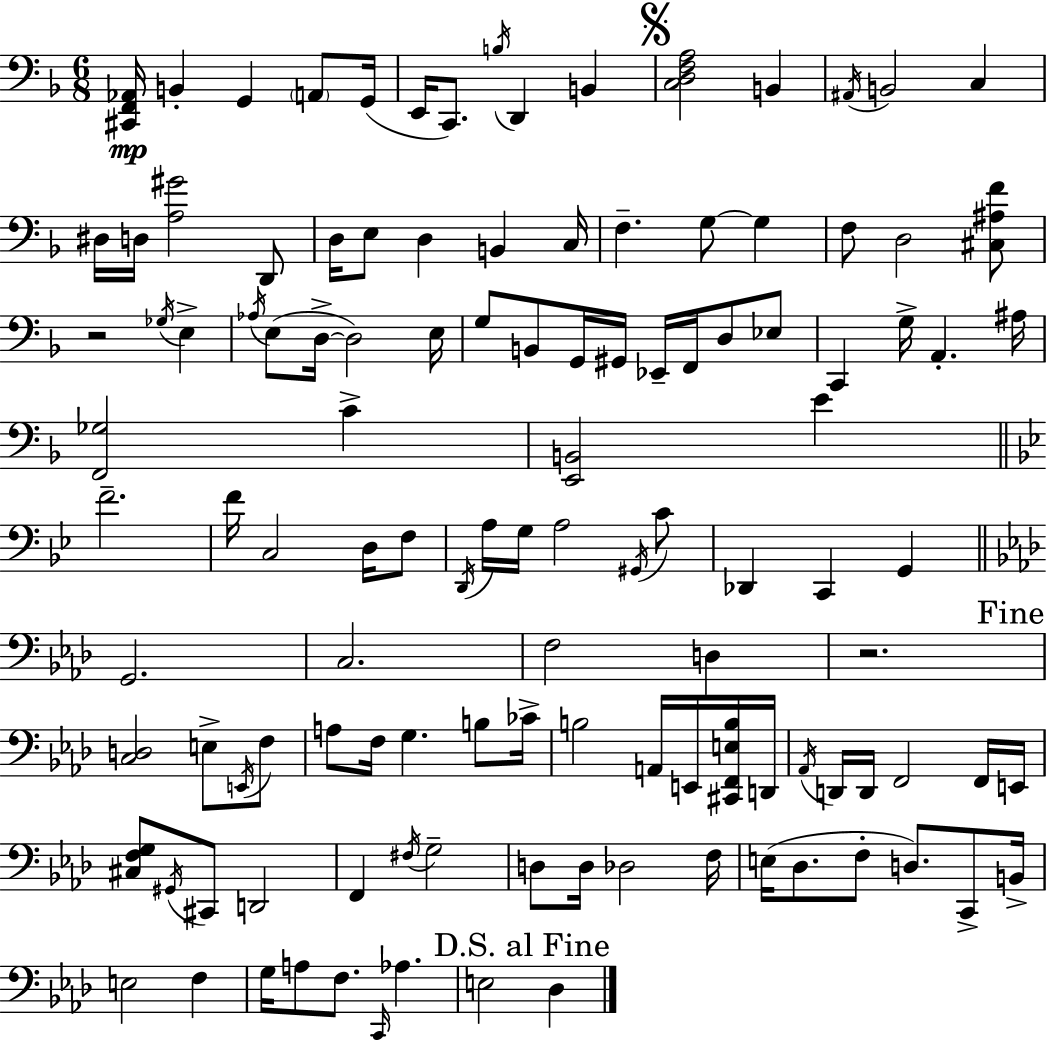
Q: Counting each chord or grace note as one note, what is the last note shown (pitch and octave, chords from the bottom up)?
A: Db3